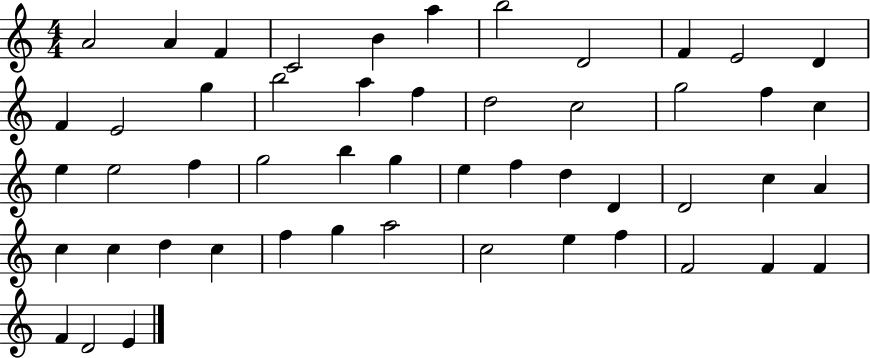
A4/h A4/q F4/q C4/h B4/q A5/q B5/h D4/h F4/q E4/h D4/q F4/q E4/h G5/q B5/h A5/q F5/q D5/h C5/h G5/h F5/q C5/q E5/q E5/h F5/q G5/h B5/q G5/q E5/q F5/q D5/q D4/q D4/h C5/q A4/q C5/q C5/q D5/q C5/q F5/q G5/q A5/h C5/h E5/q F5/q F4/h F4/q F4/q F4/q D4/h E4/q